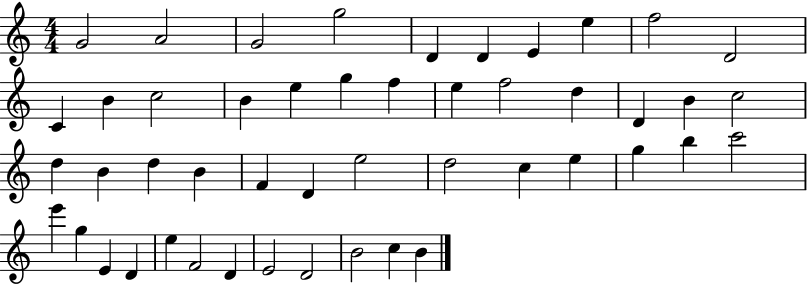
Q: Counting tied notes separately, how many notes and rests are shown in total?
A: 48